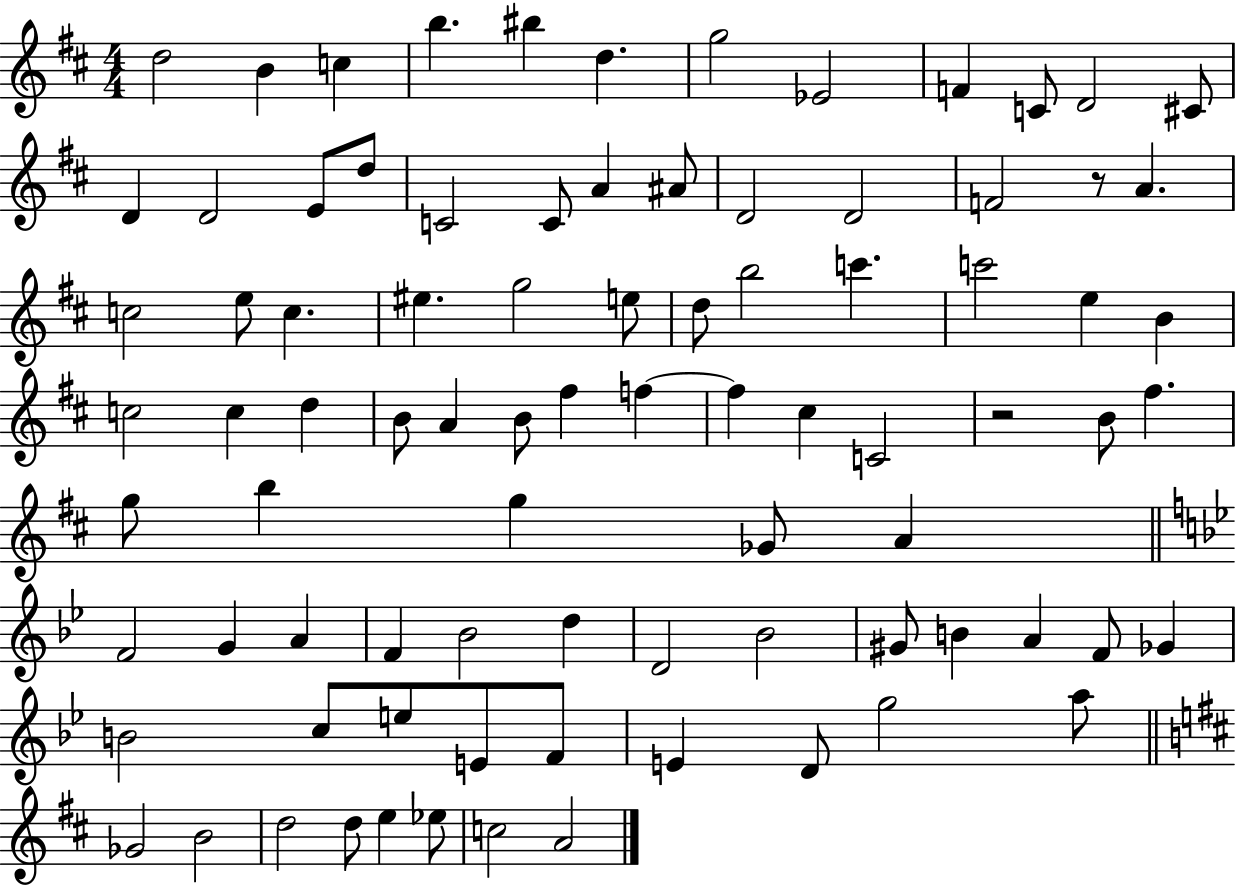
X:1
T:
M:4/4
L:1/8
K:D
d4 B2 =c2 | b3 ^b2 d3 | g4 _E4 | =F2 =C D4 ^C |
D2 D4 E d | =C4 =C A2 ^A | D4 D4 | =F4 z A3 |
=c4 e =c3 | ^e3 g4 =e | d b4 =c'3 | =c'4 e2 B2 |
=c4 =c2 d2 | B A2 B f2 =f2- | =f2 c2 =C4 | z4 B f3 |
g b2 g2 _G A2 ||
K:Bb
F4 G2 A2 | F2 B4 d2 | D4 B4 | ^G =B2 A2 F _G2 |
=B4 c =e =E F | =E2 D g4 a ||
K:D
_G4 B4 | d4 d e2 _e | =c4 A4 |]